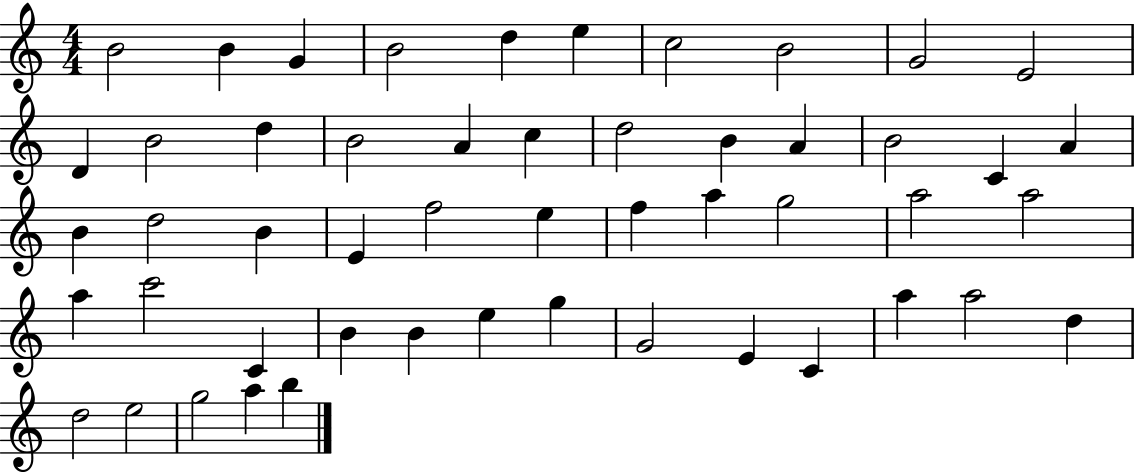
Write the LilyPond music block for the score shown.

{
  \clef treble
  \numericTimeSignature
  \time 4/4
  \key c \major
  b'2 b'4 g'4 | b'2 d''4 e''4 | c''2 b'2 | g'2 e'2 | \break d'4 b'2 d''4 | b'2 a'4 c''4 | d''2 b'4 a'4 | b'2 c'4 a'4 | \break b'4 d''2 b'4 | e'4 f''2 e''4 | f''4 a''4 g''2 | a''2 a''2 | \break a''4 c'''2 c'4 | b'4 b'4 e''4 g''4 | g'2 e'4 c'4 | a''4 a''2 d''4 | \break d''2 e''2 | g''2 a''4 b''4 | \bar "|."
}